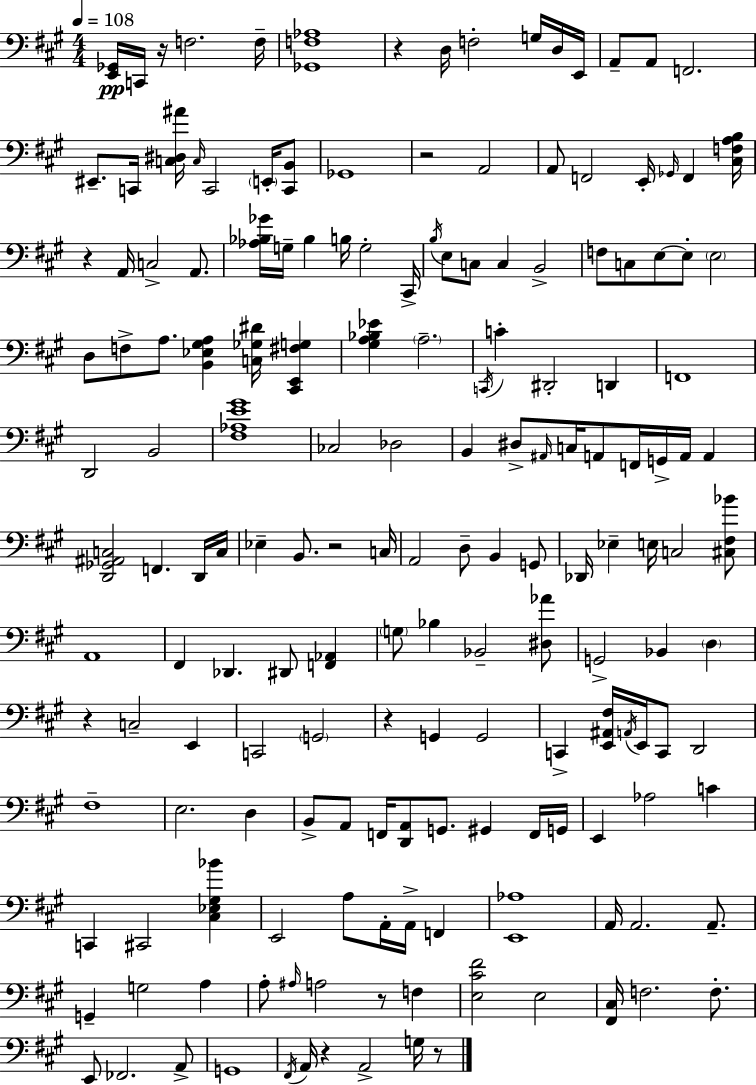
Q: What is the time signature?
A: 4/4